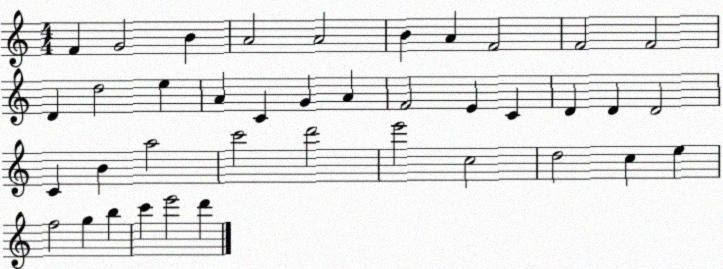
X:1
T:
M:4/4
L:1/8
K:C
F2 G4 B2 | A4 A4 | B2 A2 F4 | F4 F4 |
D2 d4 e2 | A2 C2 G2 A2 | F4 E2 C2 | D2 D2 D4 |
C2 B2 a4 | c'4 d'4 | e'4 c4 | d4 c2 e2 |
f4 g2 b2 | c'2 e'4 d'2 |]